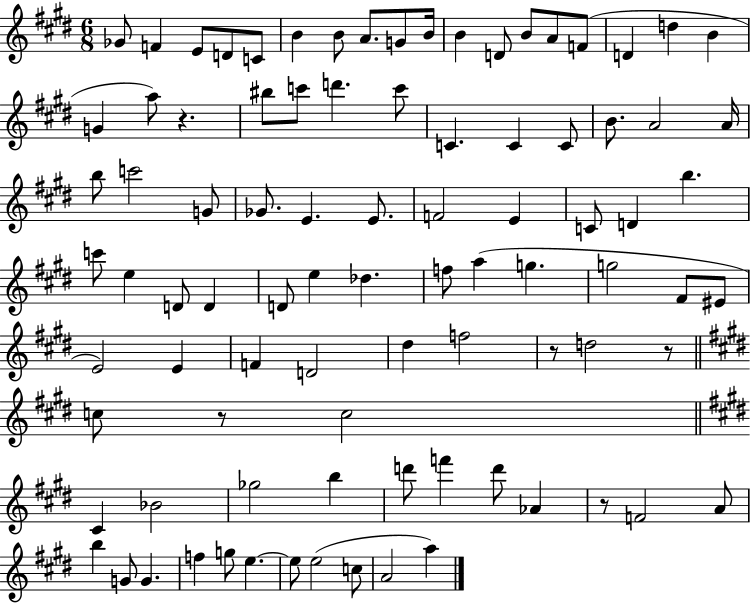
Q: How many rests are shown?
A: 5